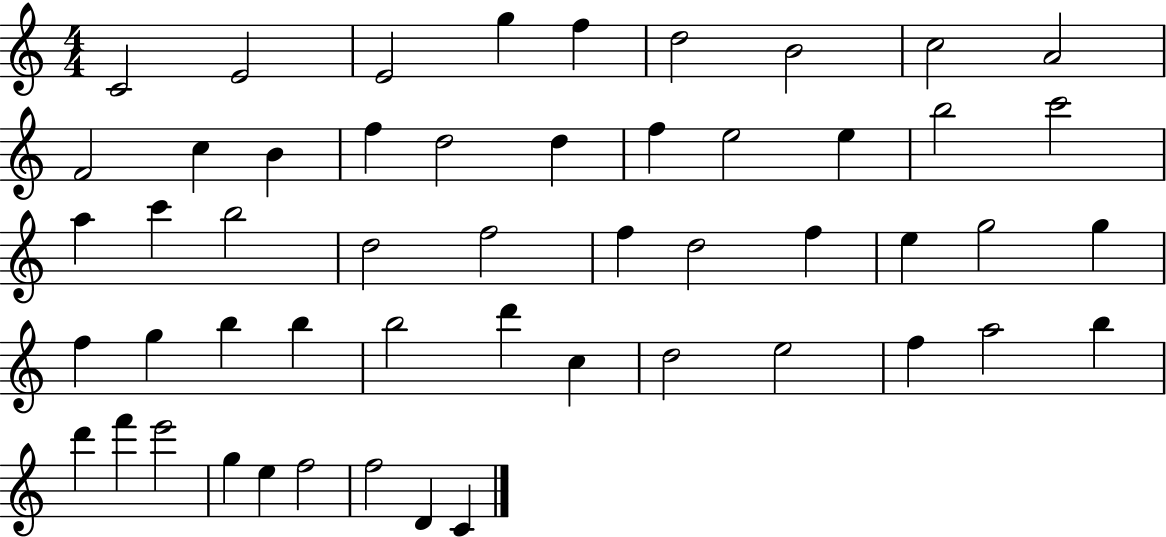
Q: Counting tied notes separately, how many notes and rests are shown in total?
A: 52